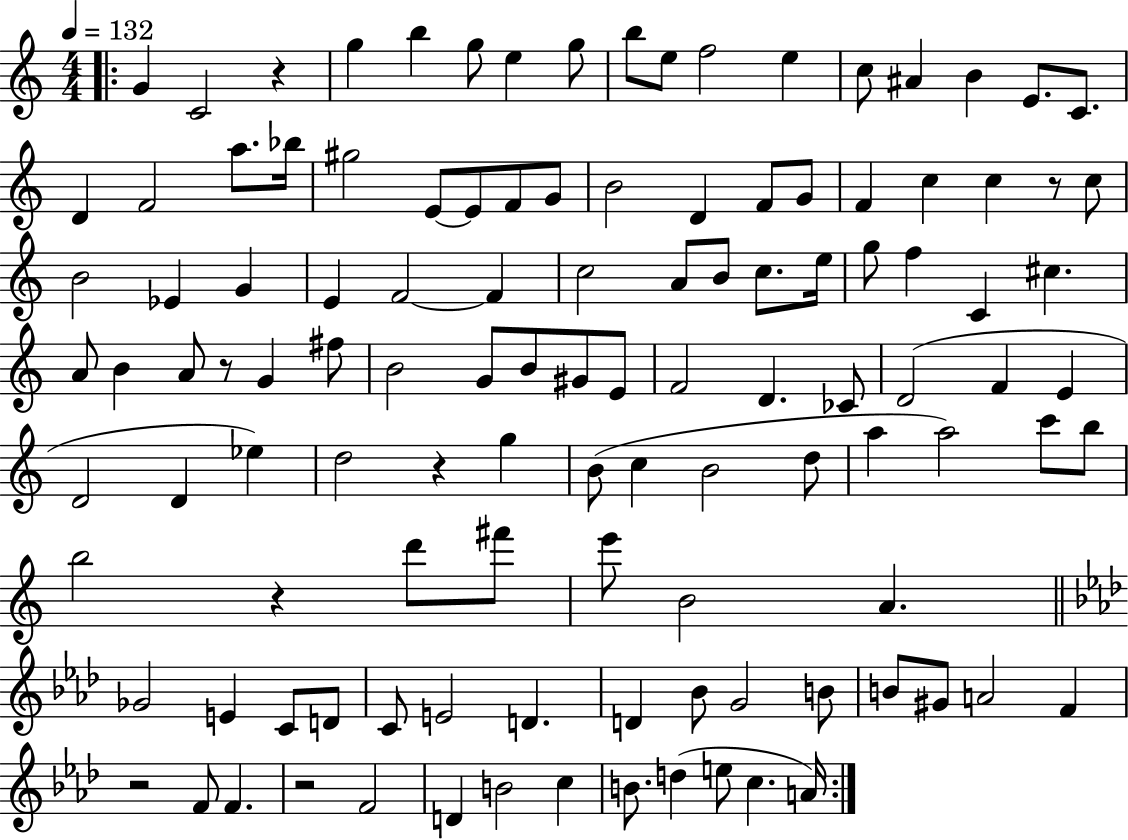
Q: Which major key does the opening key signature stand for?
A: C major